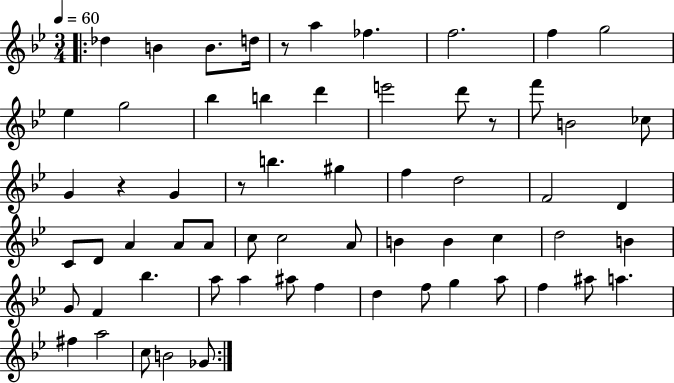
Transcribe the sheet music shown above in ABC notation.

X:1
T:
M:3/4
L:1/8
Q:1/4=60
K:Bb
|: _d2 =B2 =B3/2 =d/2 | z a2 _f3 | f6 | f2 g4 |
e2 g4 | b2 =b2 d'2 | =e'4 d' z | f' =B4 _c |
G2 z2 G2 | z =b3 ^g2 | f2 d4 | F4 D2 |
C D A2 A A | c c4 A | =B2 =B2 c2 | d4 =B2 |
G F2 b3 | a a2 ^a f2 | d2 f g2 a | f2 ^a =a3 |
^f2 a4 | c =B4 _G :|